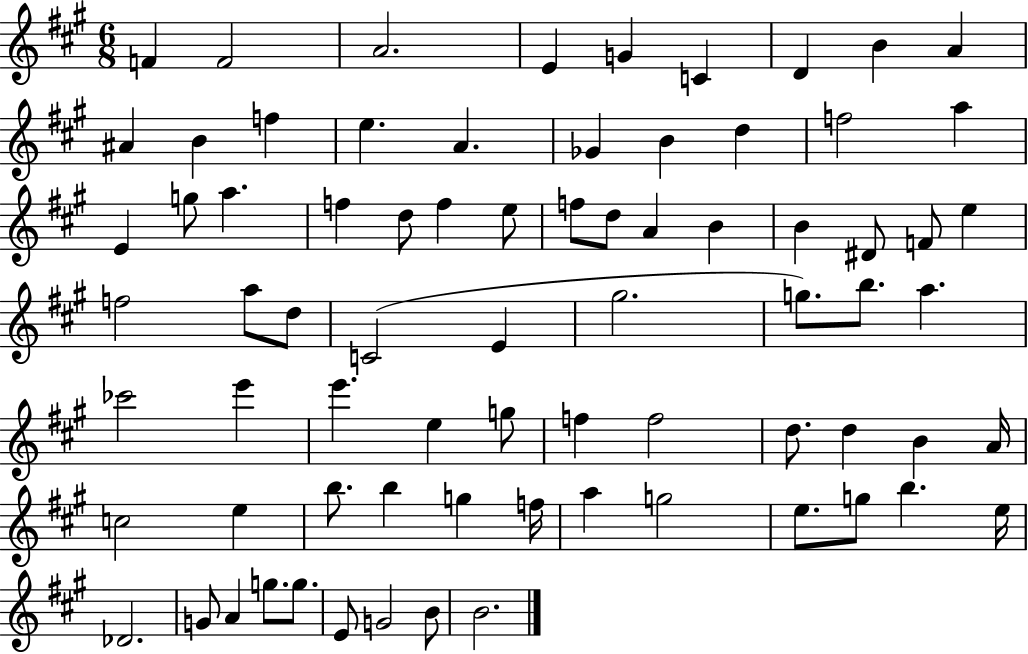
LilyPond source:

{
  \clef treble
  \numericTimeSignature
  \time 6/8
  \key a \major
  f'4 f'2 | a'2. | e'4 g'4 c'4 | d'4 b'4 a'4 | \break ais'4 b'4 f''4 | e''4. a'4. | ges'4 b'4 d''4 | f''2 a''4 | \break e'4 g''8 a''4. | f''4 d''8 f''4 e''8 | f''8 d''8 a'4 b'4 | b'4 dis'8 f'8 e''4 | \break f''2 a''8 d''8 | c'2( e'4 | gis''2. | g''8.) b''8. a''4. | \break ces'''2 e'''4 | e'''4. e''4 g''8 | f''4 f''2 | d''8. d''4 b'4 a'16 | \break c''2 e''4 | b''8. b''4 g''4 f''16 | a''4 g''2 | e''8. g''8 b''4. e''16 | \break des'2. | g'8 a'4 g''8. g''8. | e'8 g'2 b'8 | b'2. | \break \bar "|."
}